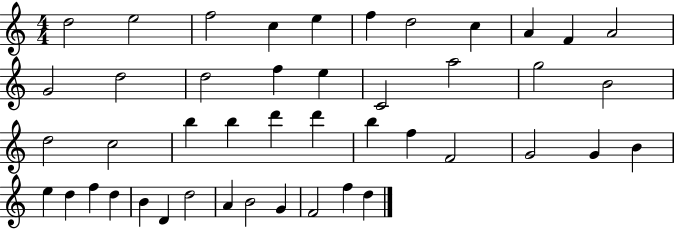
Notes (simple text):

D5/h E5/h F5/h C5/q E5/q F5/q D5/h C5/q A4/q F4/q A4/h G4/h D5/h D5/h F5/q E5/q C4/h A5/h G5/h B4/h D5/h C5/h B5/q B5/q D6/q D6/q B5/q F5/q F4/h G4/h G4/q B4/q E5/q D5/q F5/q D5/q B4/q D4/q D5/h A4/q B4/h G4/q F4/h F5/q D5/q